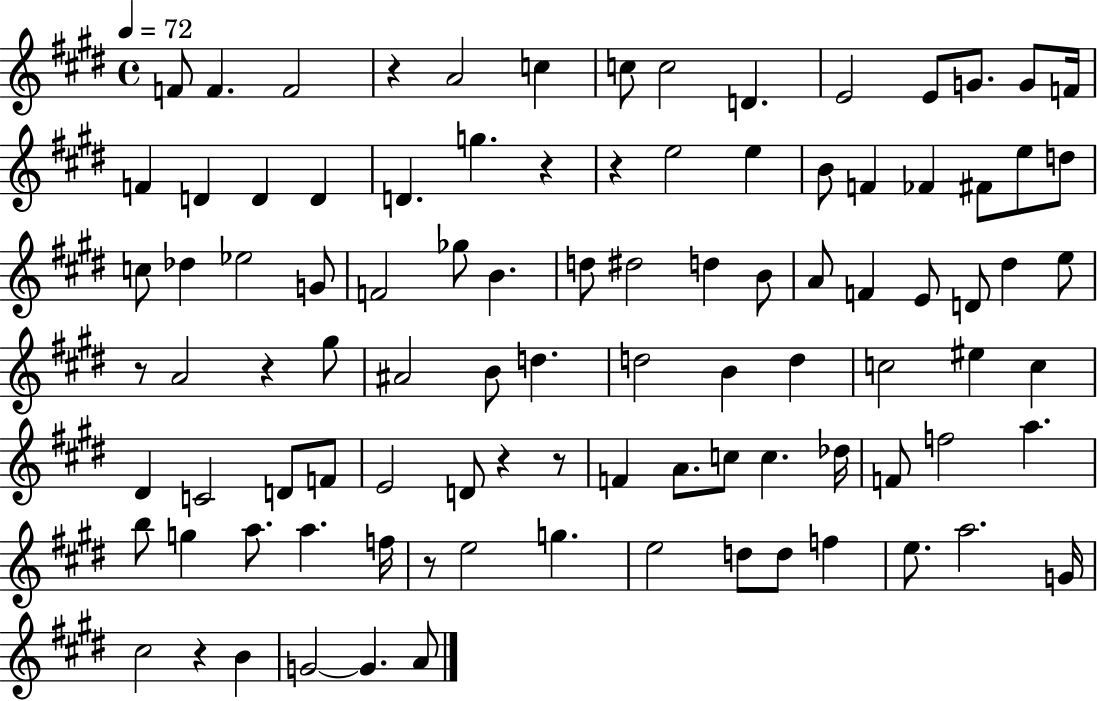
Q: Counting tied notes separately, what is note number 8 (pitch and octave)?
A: D4